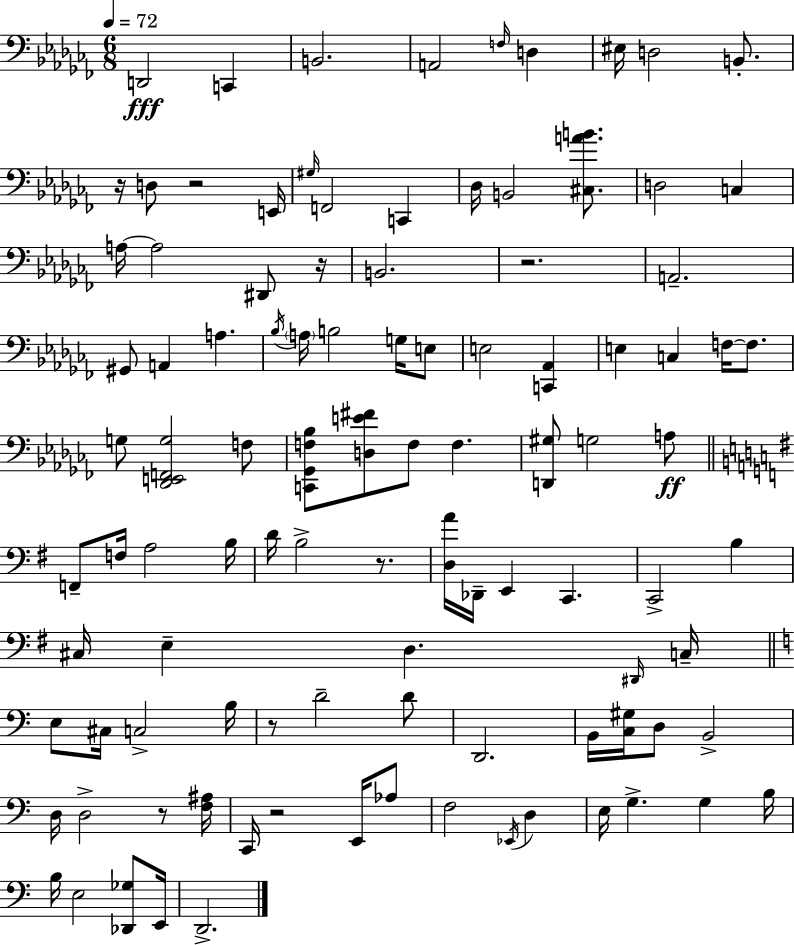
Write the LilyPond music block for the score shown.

{
  \clef bass
  \numericTimeSignature
  \time 6/8
  \key aes \minor
  \tempo 4 = 72
  d,2\fff c,4 | b,2. | a,2 \grace { f16 } d4 | eis16 d2 b,8.-. | \break r16 d8 r2 e,16 | \grace { gis16 } f,2 c,4 | des16 b,2 <cis a' b'>8. | d2 c4 | \break a16~ a2 dis,8 r16 | b,2. | r2. | a,2.-- | \break gis,8 a,4 a4. | \acciaccatura { bes16 } \parenthesize a16 b2 g16 e8 | e2 <c, aes,>4 | e4 c4 f16~ f8. | \break g8 <des, e, f, g>2 f8 | <c, ges, f bes>8 <d e' fis'>8 f8 f4. | <d, gis>8 g2 a8\ff | \bar "||" \break \key e \minor f,8-- f16 a2 b16 | d'16 b2-> r8. | <d a'>16 des,16-- e,4 c,4. | c,2-> b4 | \break cis16 e4-- d4. \grace { dis,16 } c16-- | \bar "||" \break \key c \major e8 cis16 c2-> b16 | r8 d'2-- d'8 | d,2. | b,16 <c gis>16 d8 b,2-> | \break d16 d2-> r8 <f ais>16 | c,16 r2 e,16 aes8 | f2 \acciaccatura { ees,16 } d4 | e16 g4.-> g4 b16 | \break b16 e2 <des, ges>8 e,16 | d,2.-> | \bar "|."
}